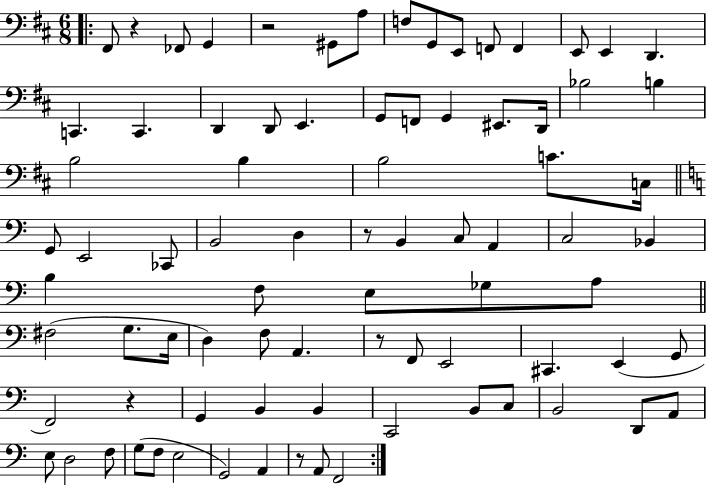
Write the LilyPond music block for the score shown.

{
  \clef bass
  \numericTimeSignature
  \time 6/8
  \key d \major
  \repeat volta 2 { \bar ".|:" fis,8 r4 fes,8 g,4 | r2 gis,8 a8 | f8 g,8 e,8 f,8 f,4 | e,8 e,4 d,4. | \break c,4. c,4. | d,4 d,8 e,4. | g,8 f,8 g,4 eis,8. d,16 | bes2 b4 | \break b2 b4 | b2 c'8. c16 | \bar "||" \break \key c \major g,8 e,2 ces,8 | b,2 d4 | r8 b,4 c8 a,4 | c2 bes,4 | \break b4 f8 e8 ges8 a8 | \bar "||" \break \key c \major fis2( g8. e16 | d4) f8 a,4. | r8 f,8 e,2 | cis,4. e,4( g,8 | \break f,2) r4 | g,4 b,4 b,4 | c,2 b,8 c8 | b,2 d,8 a,8 | \break e8 d2 f8 | g8( f8 e2 | g,2) a,4 | r8 a,8 f,2 | \break }
}